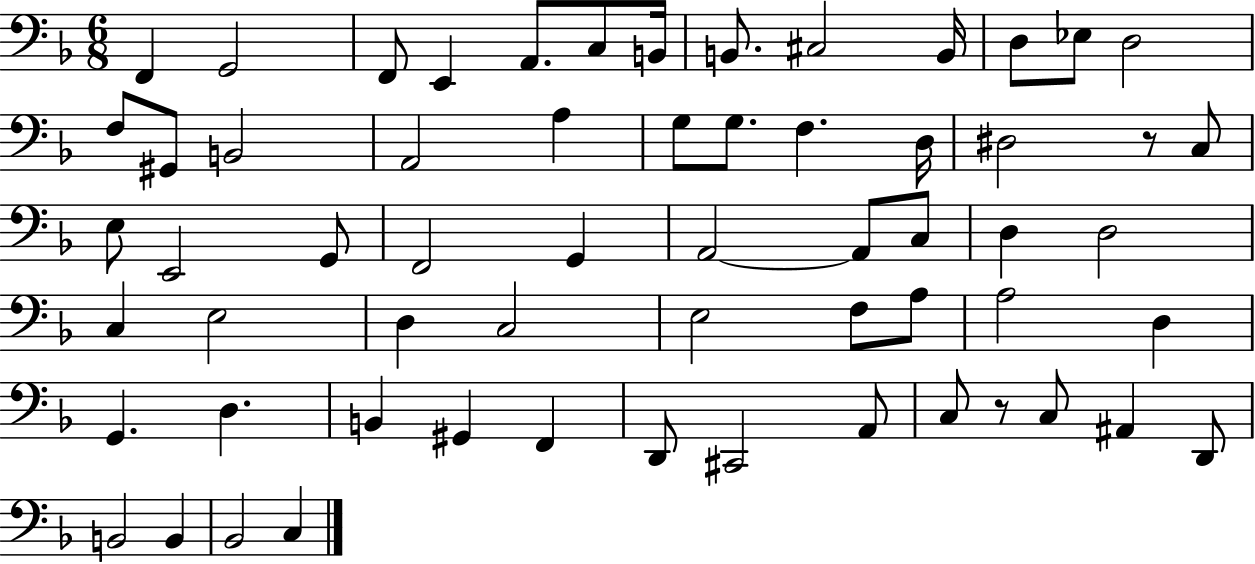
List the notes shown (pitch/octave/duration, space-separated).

F2/q G2/h F2/e E2/q A2/e. C3/e B2/s B2/e. C#3/h B2/s D3/e Eb3/e D3/h F3/e G#2/e B2/h A2/h A3/q G3/e G3/e. F3/q. D3/s D#3/h R/e C3/e E3/e E2/h G2/e F2/h G2/q A2/h A2/e C3/e D3/q D3/h C3/q E3/h D3/q C3/h E3/h F3/e A3/e A3/h D3/q G2/q. D3/q. B2/q G#2/q F2/q D2/e C#2/h A2/e C3/e R/e C3/e A#2/q D2/e B2/h B2/q Bb2/h C3/q